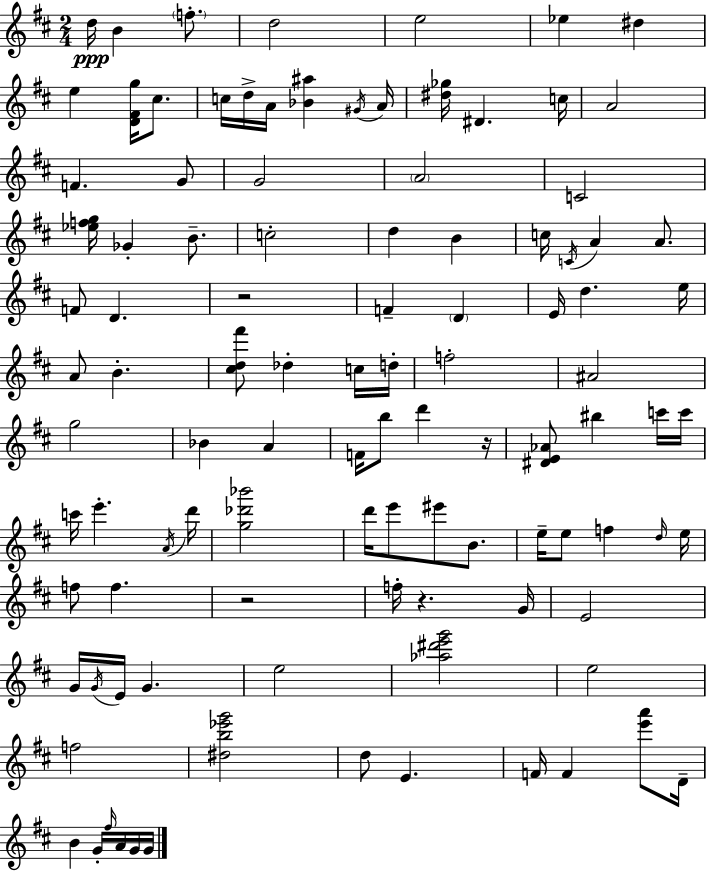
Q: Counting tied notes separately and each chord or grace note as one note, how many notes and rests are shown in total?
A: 104